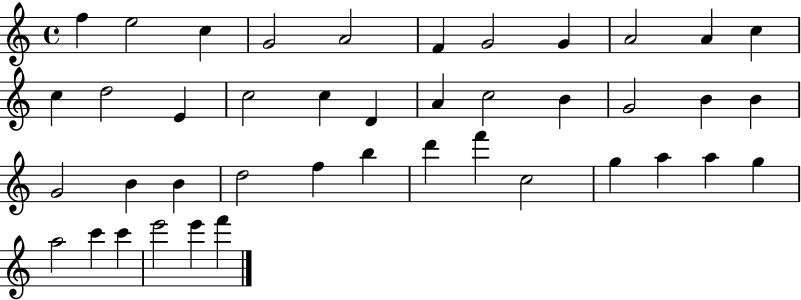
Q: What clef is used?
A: treble